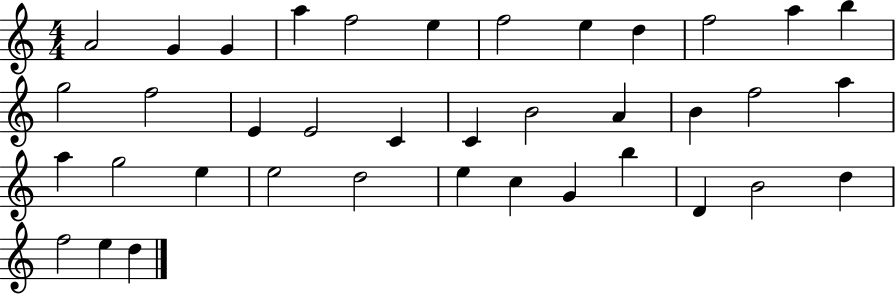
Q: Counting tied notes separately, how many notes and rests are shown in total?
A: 38